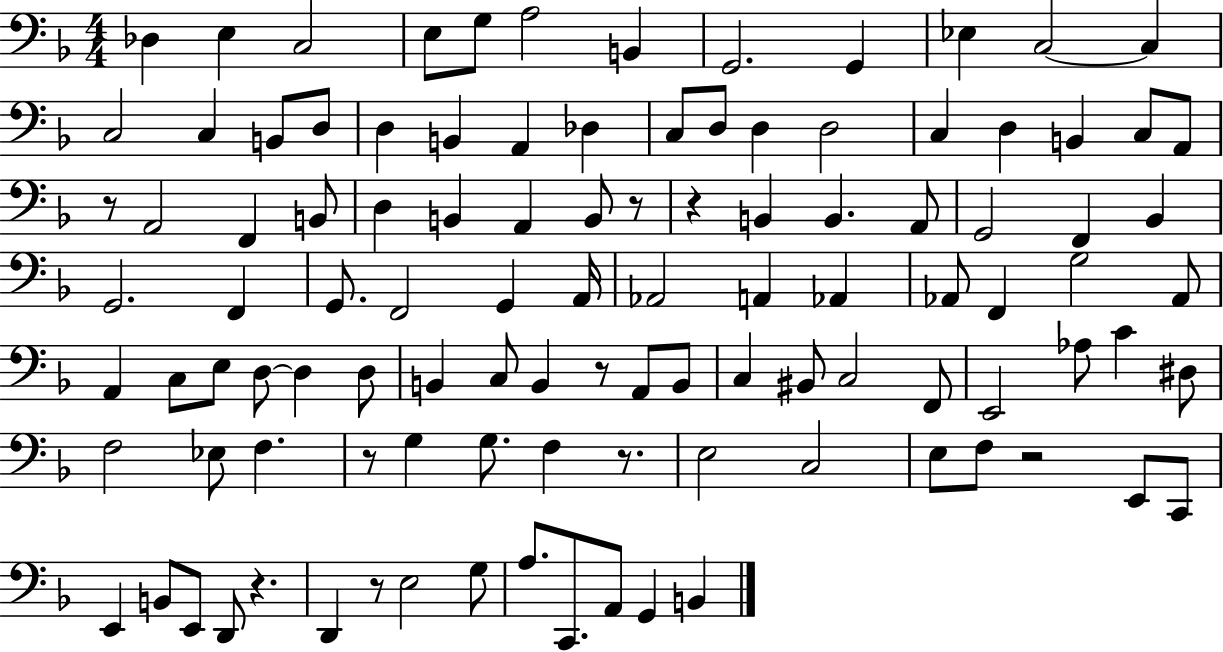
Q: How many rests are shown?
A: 9